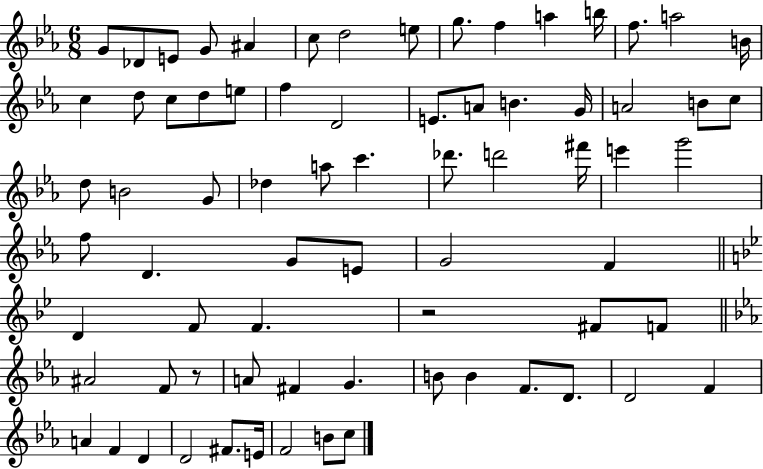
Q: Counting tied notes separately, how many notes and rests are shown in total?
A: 73